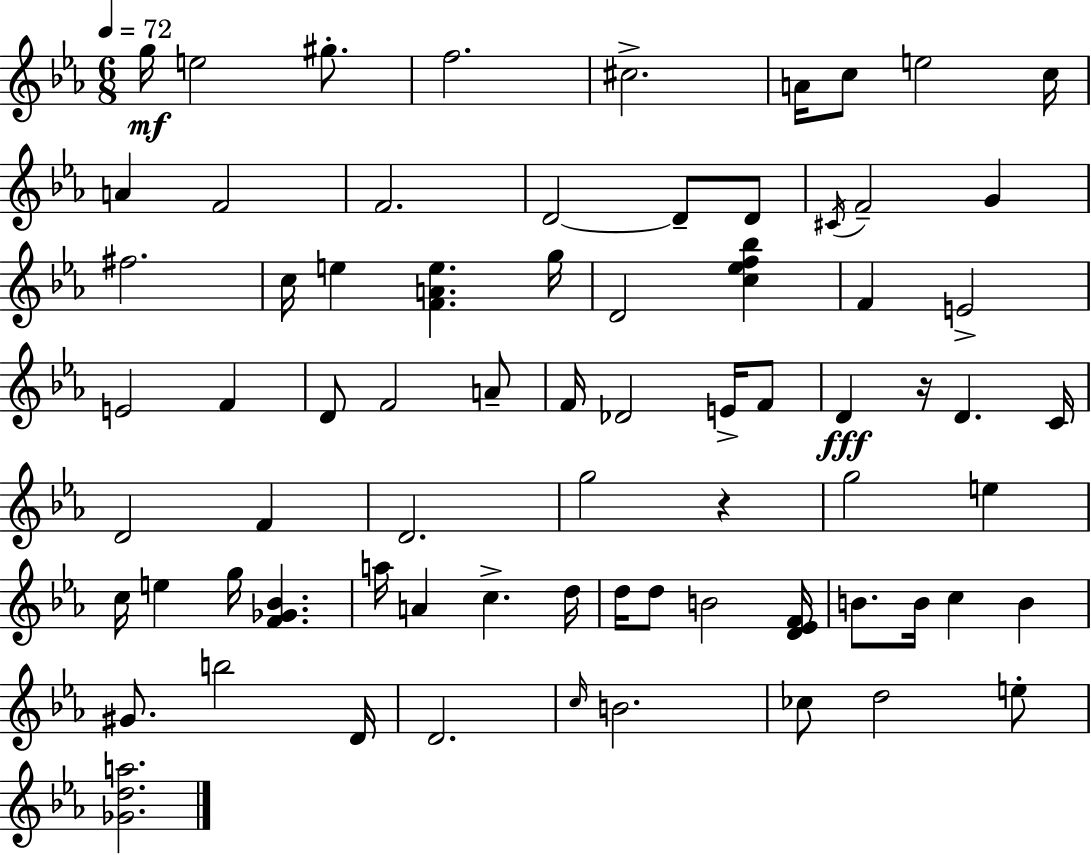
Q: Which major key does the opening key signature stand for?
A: Eb major